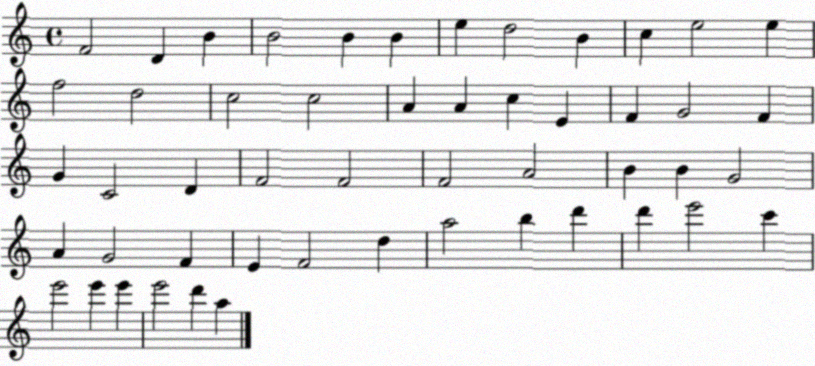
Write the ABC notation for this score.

X:1
T:
M:C
L:1/8
K:C
F4 D2 B2 | B4 B2 B2 | e2 d4 B2 | c2 e4 e2 |
f4 d4 | c4 c4 | A2 A2 c2 E2 | F2 G4 F2 |
G2 C4 D2 | F4 F4 | F4 A4 | B2 B2 G4 |
A2 G4 F2 | E2 F4 d2 | a4 b2 d'2 | d'2 e'4 c'2 |
e'4 e'2 e'2 | e'4 d'2 a2 |]